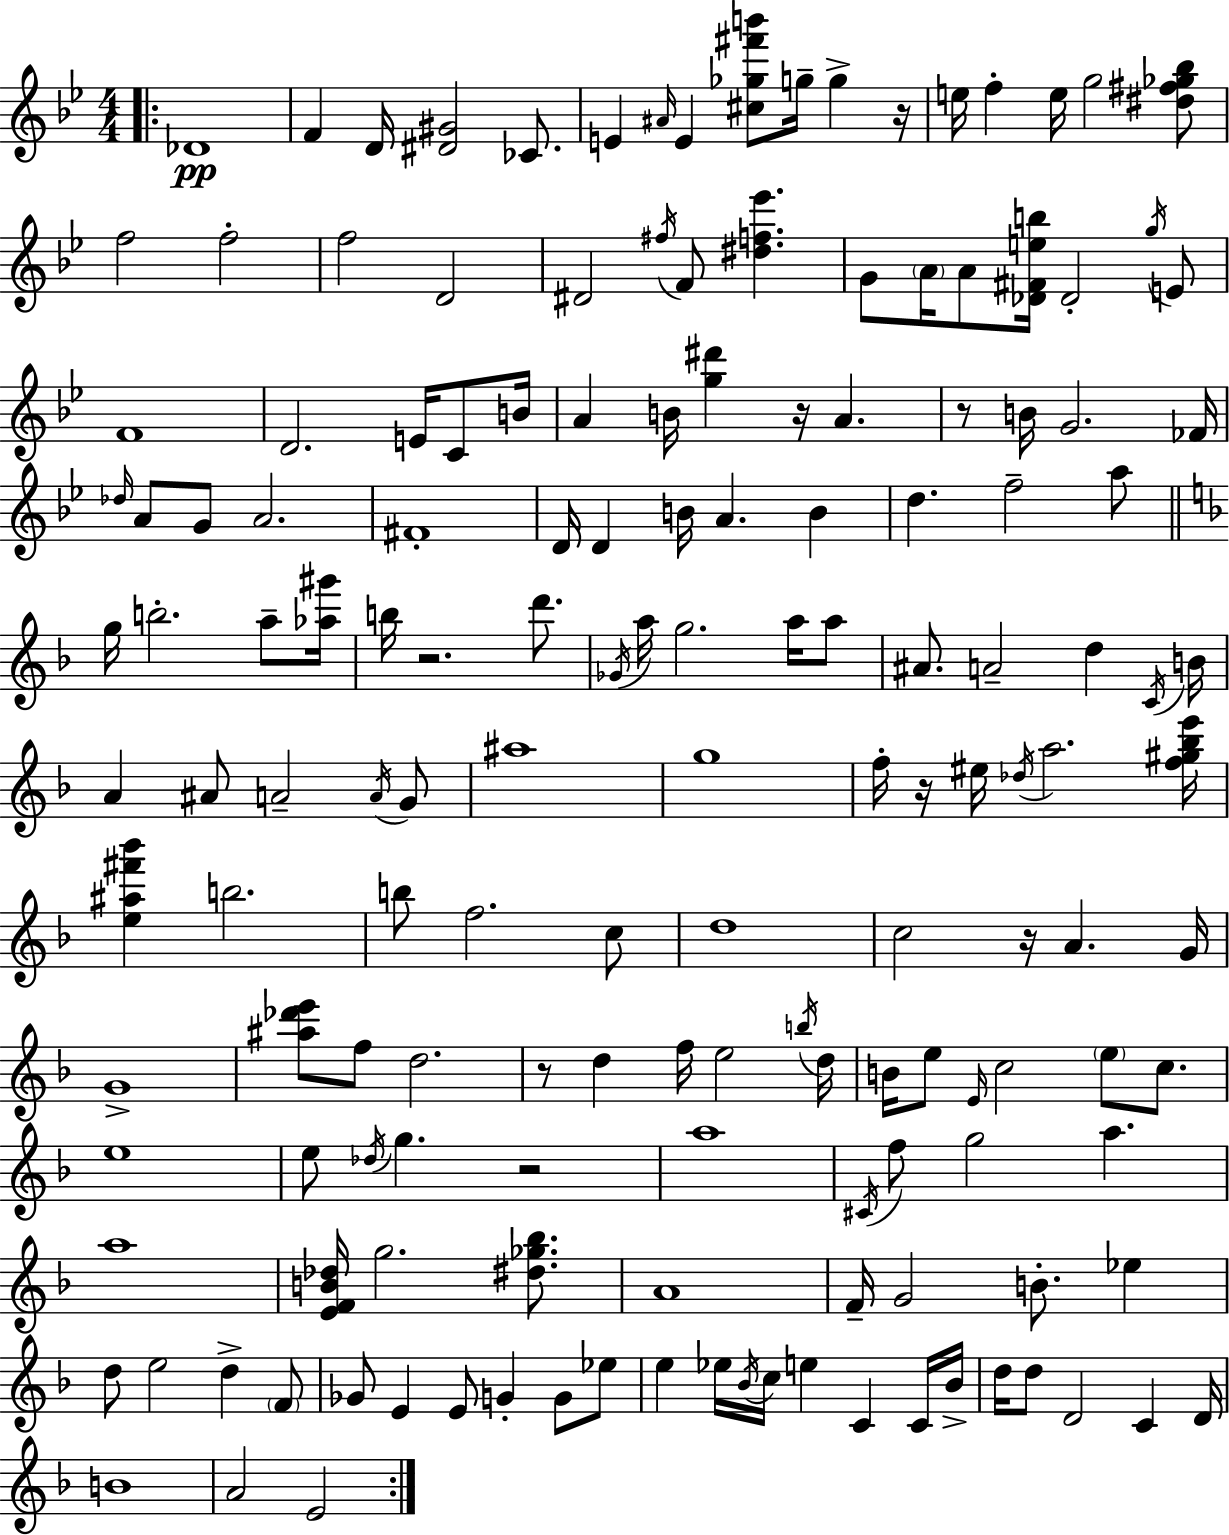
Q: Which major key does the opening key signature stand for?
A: Bb major